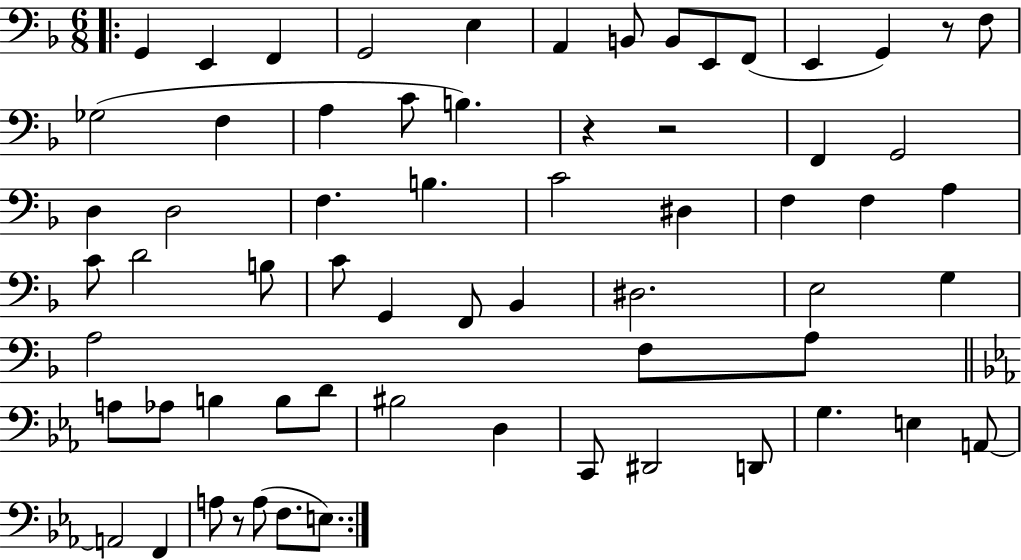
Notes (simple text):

G2/q E2/q F2/q G2/h E3/q A2/q B2/e B2/e E2/e F2/e E2/q G2/q R/e F3/e Gb3/h F3/q A3/q C4/e B3/q. R/q R/h F2/q G2/h D3/q D3/h F3/q. B3/q. C4/h D#3/q F3/q F3/q A3/q C4/e D4/h B3/e C4/e G2/q F2/e Bb2/q D#3/h. E3/h G3/q A3/h F3/e A3/e A3/e Ab3/e B3/q B3/e D4/e B#3/h D3/q C2/e D#2/h D2/e G3/q. E3/q A2/e A2/h F2/q A3/e R/e A3/e F3/e. E3/e.